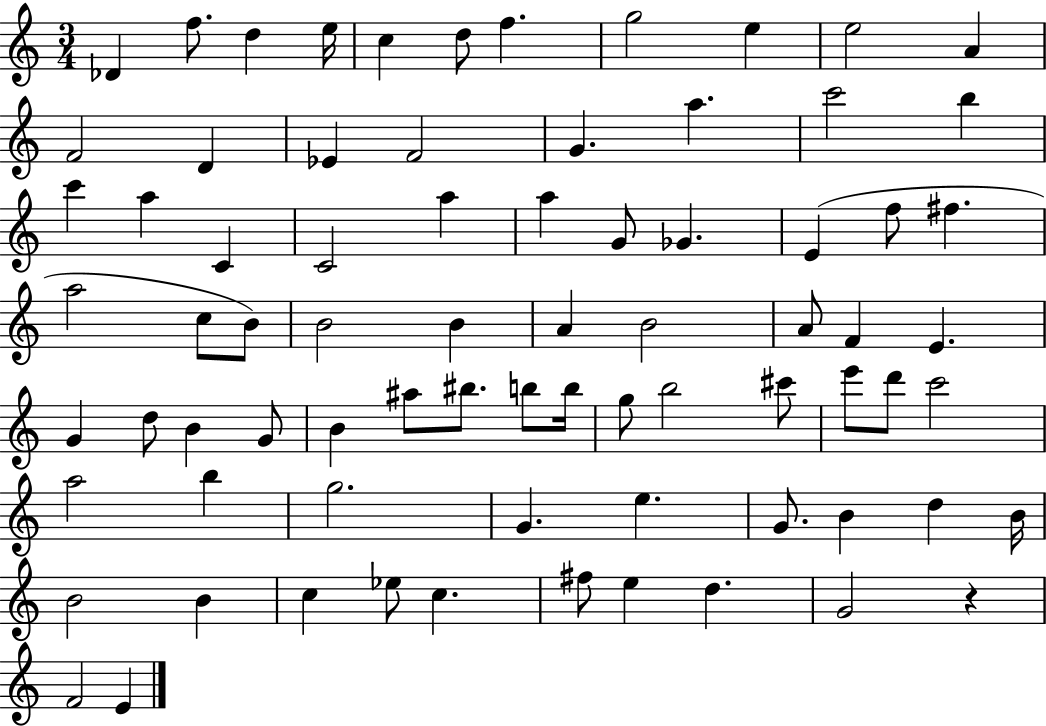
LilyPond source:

{
  \clef treble
  \numericTimeSignature
  \time 3/4
  \key c \major
  des'4 f''8. d''4 e''16 | c''4 d''8 f''4. | g''2 e''4 | e''2 a'4 | \break f'2 d'4 | ees'4 f'2 | g'4. a''4. | c'''2 b''4 | \break c'''4 a''4 c'4 | c'2 a''4 | a''4 g'8 ges'4. | e'4( f''8 fis''4. | \break a''2 c''8 b'8) | b'2 b'4 | a'4 b'2 | a'8 f'4 e'4. | \break g'4 d''8 b'4 g'8 | b'4 ais''8 bis''8. b''8 b''16 | g''8 b''2 cis'''8 | e'''8 d'''8 c'''2 | \break a''2 b''4 | g''2. | g'4. e''4. | g'8. b'4 d''4 b'16 | \break b'2 b'4 | c''4 ees''8 c''4. | fis''8 e''4 d''4. | g'2 r4 | \break f'2 e'4 | \bar "|."
}